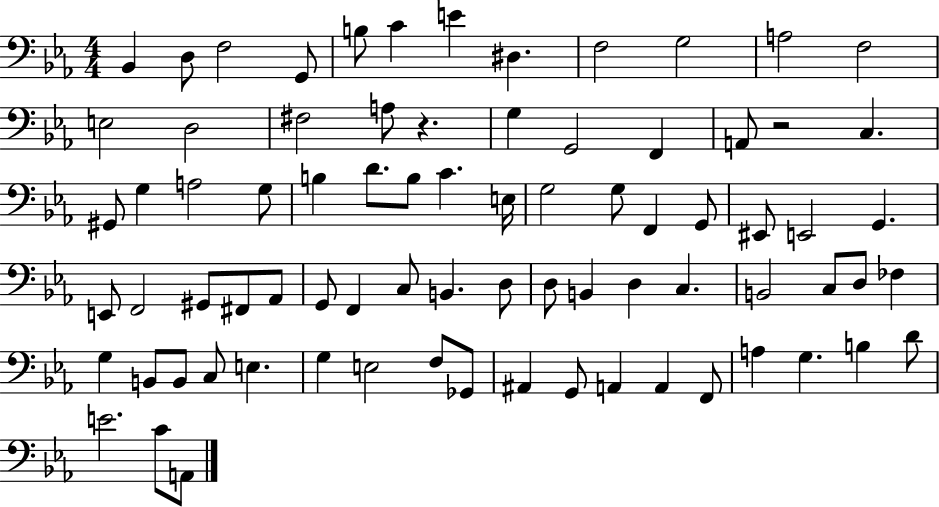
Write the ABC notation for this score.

X:1
T:
M:4/4
L:1/8
K:Eb clef=bass
B,,2 D, F,4 G,, | =B, C2 =E2 ^D,3 | F,4 G,4 | =A,4 F,4 |
=E,4 D,4 | ^F,4 =A, z3 | G,2 G,,4 F,,2 | =A,, z4 C,3 |
^G,, =G,2 =A,4 =G, | =B,2 D3/2 =B, C3 =E,/2 | G,4 G, F,,2 G,, | ^E,, =E,,4 G,,3 |
=E,, F,,4 ^G,, ^F,, A,, | G,, F,,2 C, =B,,3 D, | D, =B,,2 D,2 C,3 | =B,,4 C, D, _F,2 |
G,2 =B,, =B,, C, =E,3 | G,2 =E,4 F, _G,, | ^A,,2 G,, =A,,2 =A,,2 F,, | =A,2 G,3 =B,2 D |
=E6 C =A,, |]